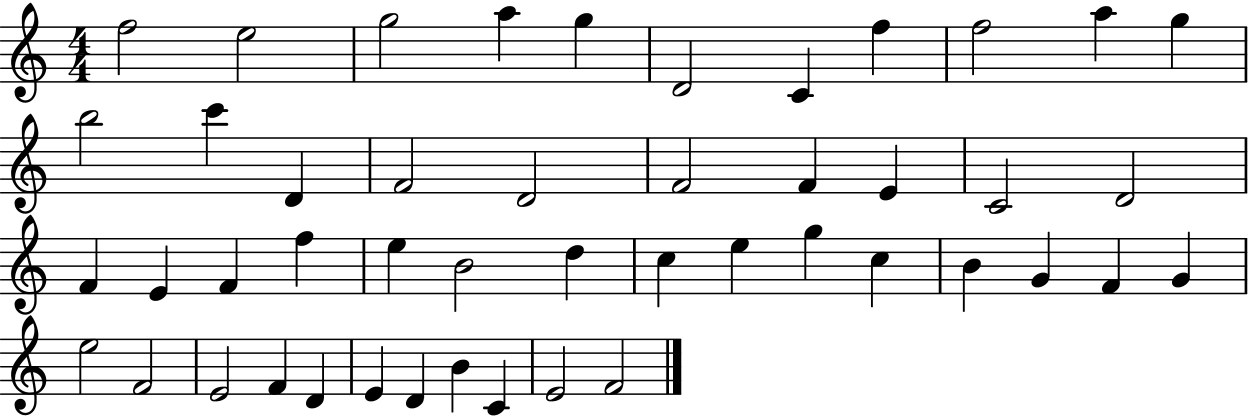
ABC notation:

X:1
T:
M:4/4
L:1/8
K:C
f4 e4 | g4 a2 g2 | D4 C2 f2 | f4 a2 g2 |
b4 c'2 D2 | F4 D4 | F4 F2 E2 | C4 D4 |
F2 E2 F2 f2 | e2 B4 d2 | c2 e2 g2 c2 | B2 G2 F2 G2 |
e4 F4 | E4 F2 D2 | E2 D2 B2 C2 | E4 F4 |]